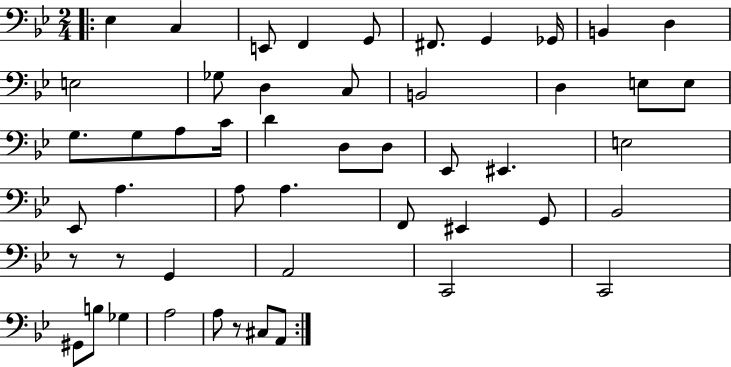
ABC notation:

X:1
T:
M:2/4
L:1/8
K:Bb clef=bass
|: E,2 C,2 | =E,, F,,2 G,, | ^F,,3/2 G,,2 _G,,/2 | =B,,2 D,2 |
=E,4 | _G, D,2 C, | =B,,4 | D,2 =E, =E, |
G,3/2 G, A, C/2 | D2 D, D, | E,, ^E,,3 | =E,4 |
E,, A,3 | A, A,3 | F,, ^E,,2 G,, | B,,4 |
z z G,,2 | A,,4 | C,,4 | C,,4 |
^G,, =B, _G,2 | A,4 | A, z ^C, A,, :|